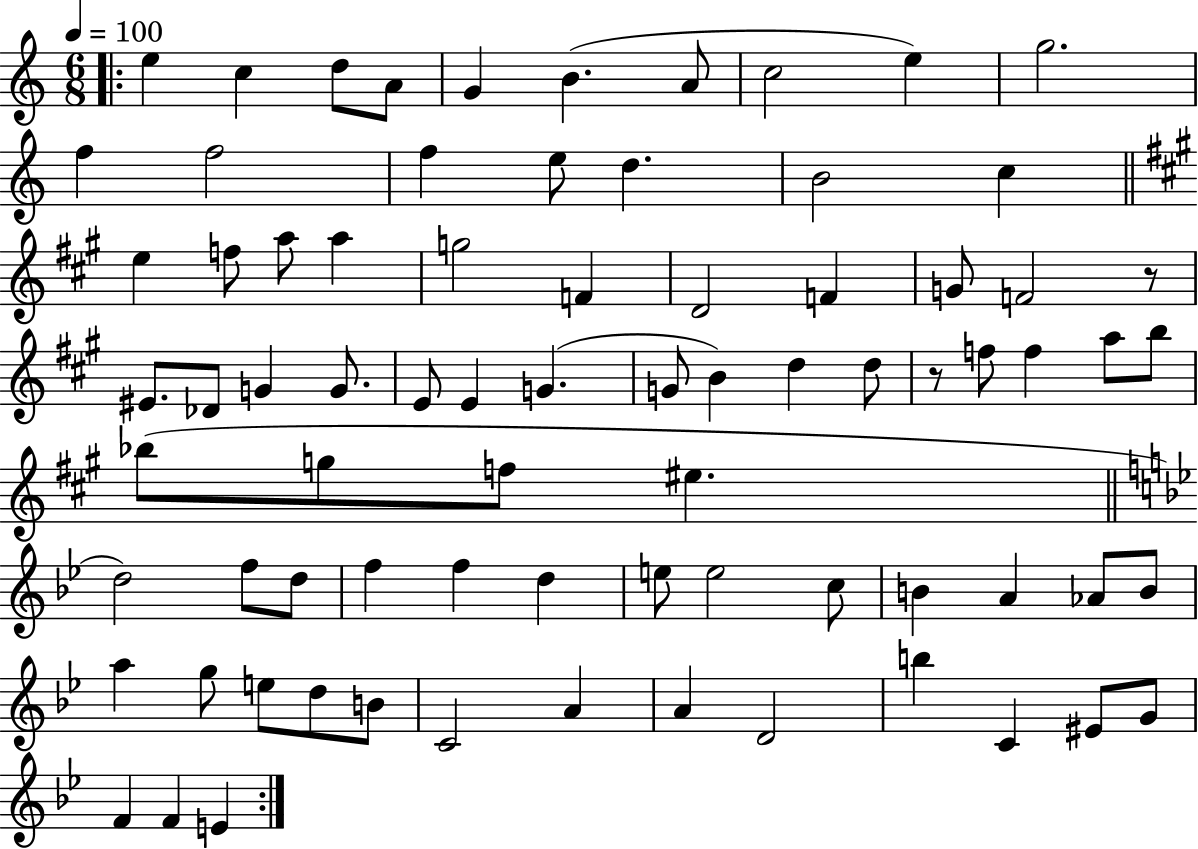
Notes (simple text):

E5/q C5/q D5/e A4/e G4/q B4/q. A4/e C5/h E5/q G5/h. F5/q F5/h F5/q E5/e D5/q. B4/h C5/q E5/q F5/e A5/e A5/q G5/h F4/q D4/h F4/q G4/e F4/h R/e E#4/e. Db4/e G4/q G4/e. E4/e E4/q G4/q. G4/e B4/q D5/q D5/e R/e F5/e F5/q A5/e B5/e Bb5/e G5/e F5/e E#5/q. D5/h F5/e D5/e F5/q F5/q D5/q E5/e E5/h C5/e B4/q A4/q Ab4/e B4/e A5/q G5/e E5/e D5/e B4/e C4/h A4/q A4/q D4/h B5/q C4/q E#4/e G4/e F4/q F4/q E4/q